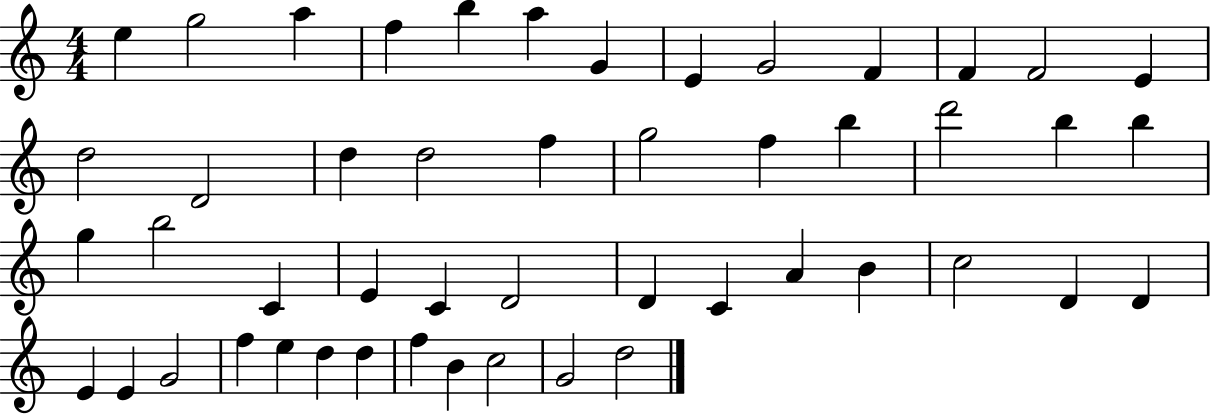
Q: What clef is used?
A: treble